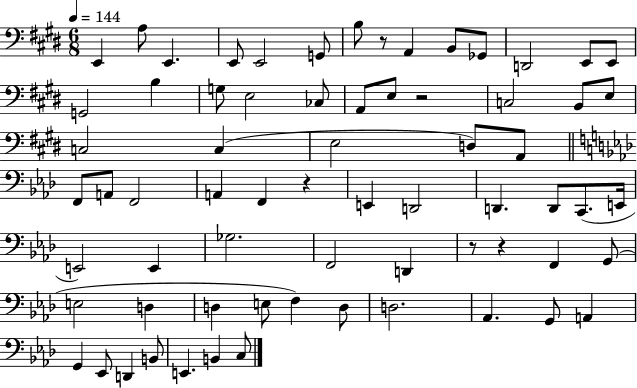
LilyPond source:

{
  \clef bass
  \numericTimeSignature
  \time 6/8
  \key e \major
  \tempo 4 = 144
  e,4 a8 e,4. | e,8 e,2 g,8 | b8 r8 a,4 b,8 ges,8 | d,2 e,8 e,8 | \break g,2 b4 | g8 e2 ces8 | a,8 e8 r2 | c2 b,8 e8 | \break c2 c4( | e2 d8) a,8 | \bar "||" \break \key aes \major f,8 a,8 f,2 | a,4 f,4 r4 | e,4 d,2 | d,4. d,8 c,8.( e,16 | \break e,2) e,4 | ges2. | f,2 d,4 | r8 r4 f,4 g,8( | \break e2 d4 | d4 e8 f4) d8 | d2. | aes,4. g,8 a,4 | \break g,4 ees,8 d,4 b,8 | e,4. b,4 c8 | \bar "|."
}